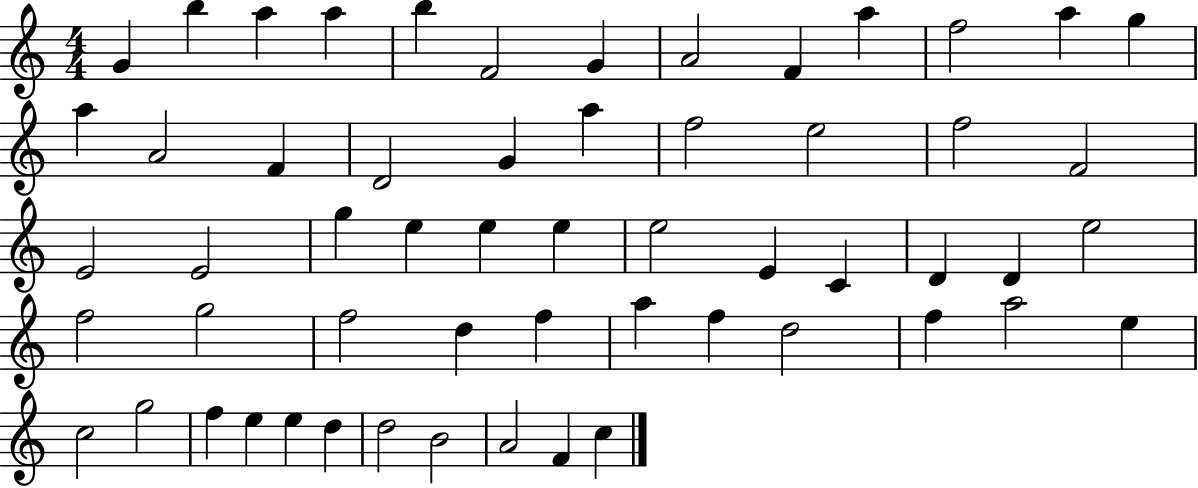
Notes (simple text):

G4/q B5/q A5/q A5/q B5/q F4/h G4/q A4/h F4/q A5/q F5/h A5/q G5/q A5/q A4/h F4/q D4/h G4/q A5/q F5/h E5/h F5/h F4/h E4/h E4/h G5/q E5/q E5/q E5/q E5/h E4/q C4/q D4/q D4/q E5/h F5/h G5/h F5/h D5/q F5/q A5/q F5/q D5/h F5/q A5/h E5/q C5/h G5/h F5/q E5/q E5/q D5/q D5/h B4/h A4/h F4/q C5/q